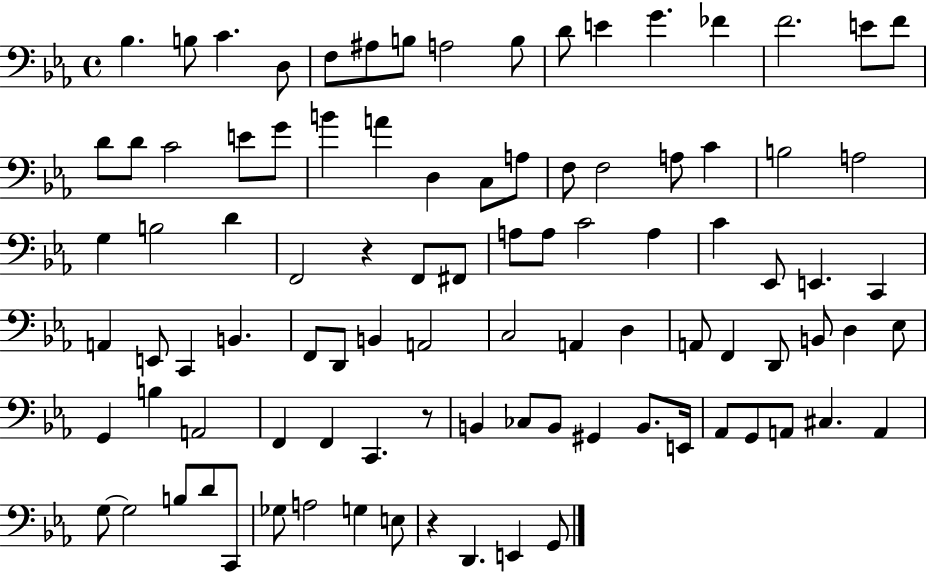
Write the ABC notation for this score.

X:1
T:
M:C
L:1/8
K:Eb clef=bass
B,3 =B, C3 D, | F, ^A, =B, =A,4 =B, | D =E2 G3 _F2 | F6 =E F |
D D C4 =E G | =B2 =A2 D,2 C, =A, | F, F,4 =A, C2 | =B,4 =A,4 |
G,2 =B,4 D2 | F,,4 z2 F,, ^F,, | =A, =A, C4 =A,2 | C2 E,, =E,,3 C,,2 |
=A,,2 =E,, C,,2 =B,,3 | F,, D,, =B,,2 =A,,4 | C,4 =A,,2 D,2 | =A,, F,,2 D,, =B,, D,2 E, |
G,,2 =B,2 =A,,4 | F,,2 F,,2 C,,3 z | =B,,2 _C, =B,, ^G,,2 =B,,3/2 =E,,/2 | A,, G,, =A,, ^C,3 =A,,2 |
G,- G,4 =B, D C,, | _G, =A,4 =G,2 =E, | z2 D,,3 =E,,2 G,, |]